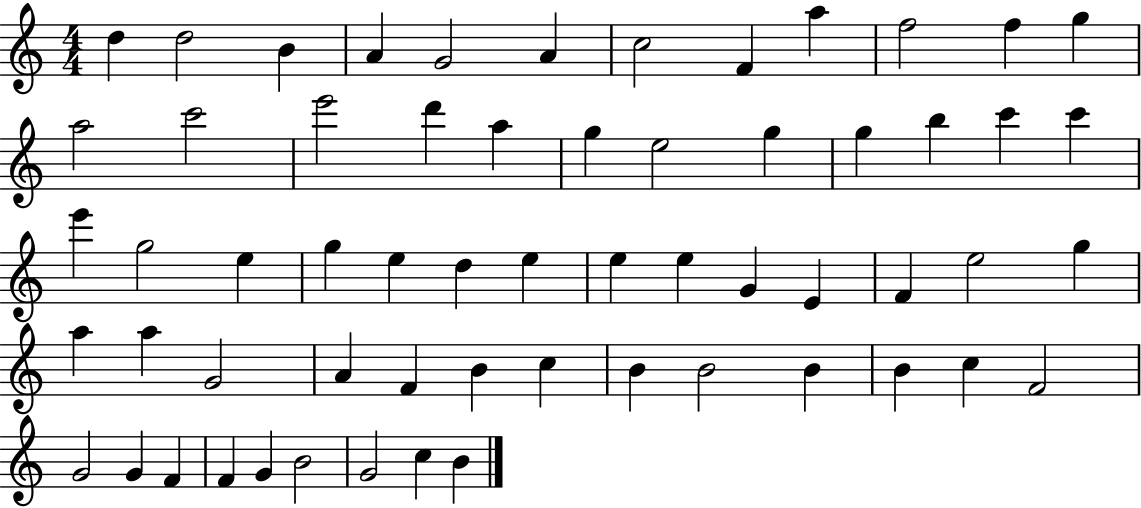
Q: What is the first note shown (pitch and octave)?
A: D5